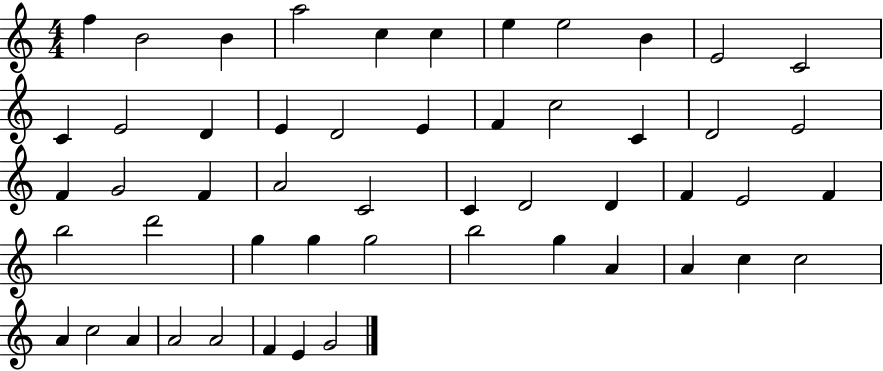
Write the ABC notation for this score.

X:1
T:
M:4/4
L:1/8
K:C
f2 B4 B2 | a4 c2 c2 | e2 e4 B2 | E4 C4 |
C2 E4 D2 | E2 D4 E2 | F2 c4 C2 | D4 E4 |
F2 G4 F2 | A4 C4 | C2 D4 D2 | F2 E4 F2 |
b4 d'4 | g2 g2 g4 | b4 g2 A2 | A2 c2 c4 |
A2 c4 A2 | A4 A4 | F2 E2 G4 |]